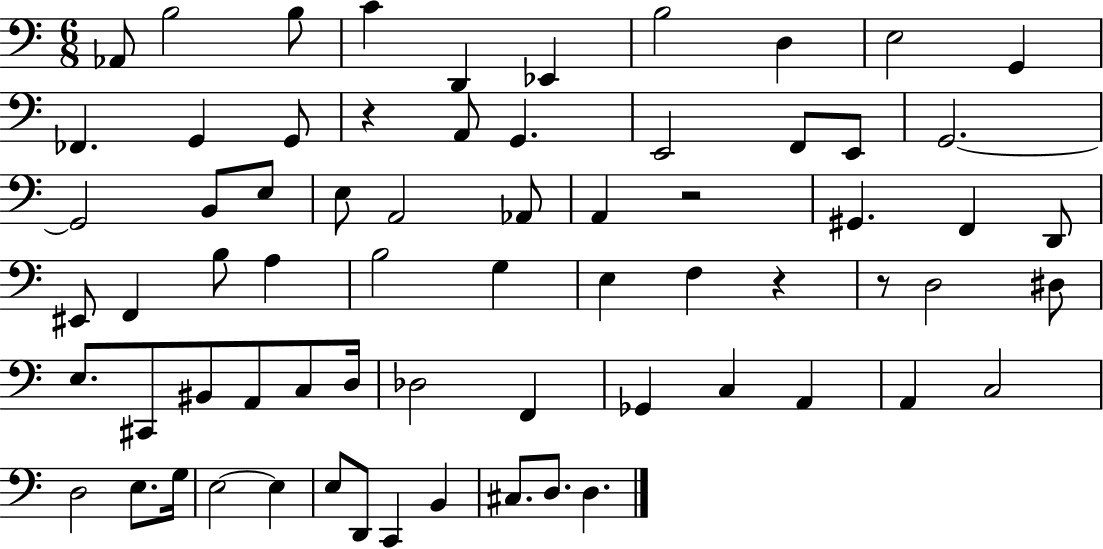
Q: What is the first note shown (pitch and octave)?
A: Ab2